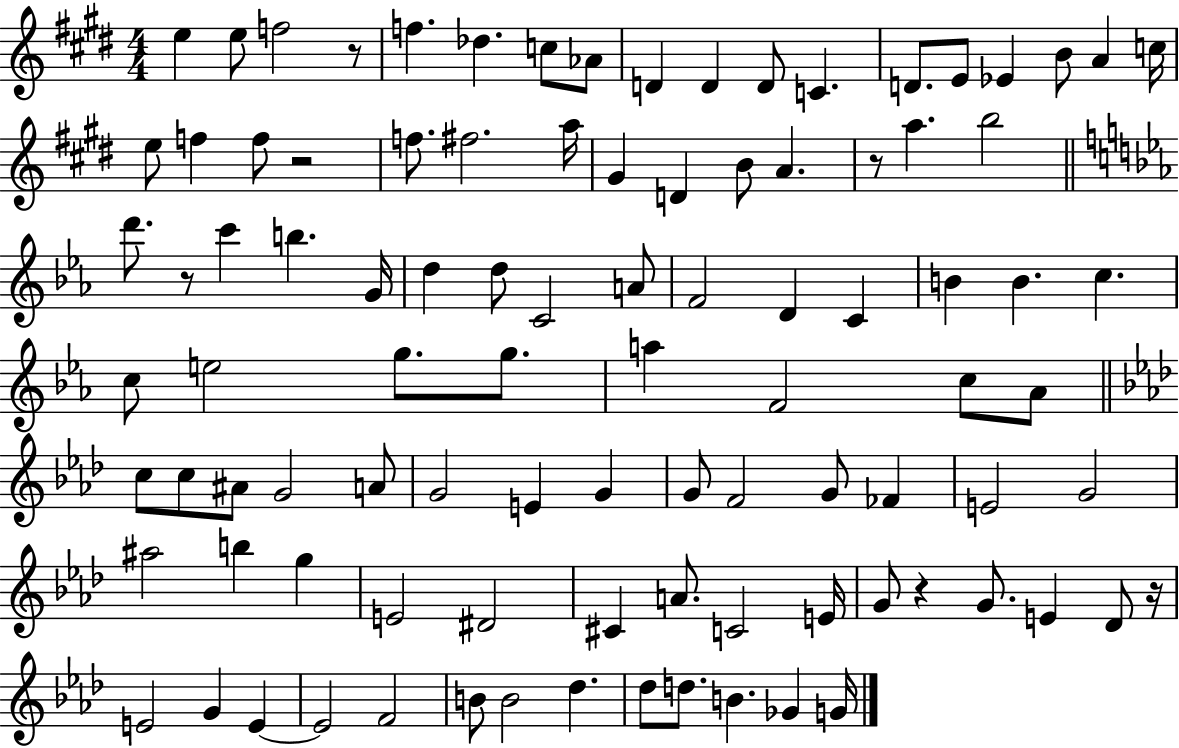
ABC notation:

X:1
T:
M:4/4
L:1/8
K:E
e2 e =f4 z | =f3 _d3 =c _A | =D2 =D2 =D =C3 | =D3/2 E _E2 B A2 =c/2 |
e =f2 =f z4 | =f3/2 ^f6 a/2 | G2 =D2 B A3 | z a3 b4 ||
K:Eb
d'3/2 z c'2 =b3 G/2 | d2 d C4 =A | F4 D2 C2 | =B2 =B3 c3 |
c =e4 g3/2 g3/2 | =a2 F4 c _A ||
K:Fm
c c ^A G4 =A | G4 =E2 G2 | G F4 G _F2 | =E4 G4 |
^a4 =b2 g2 | =E4 ^D4 | ^C2 =A3/2 =C4 =E/2 | G z2 G3/2 =E2 D z/2 |
=E4 G2 =E2- | =E4 F4 | =B =B4 d3 | d =d3/2 =B3 _G2 =G/2 |]